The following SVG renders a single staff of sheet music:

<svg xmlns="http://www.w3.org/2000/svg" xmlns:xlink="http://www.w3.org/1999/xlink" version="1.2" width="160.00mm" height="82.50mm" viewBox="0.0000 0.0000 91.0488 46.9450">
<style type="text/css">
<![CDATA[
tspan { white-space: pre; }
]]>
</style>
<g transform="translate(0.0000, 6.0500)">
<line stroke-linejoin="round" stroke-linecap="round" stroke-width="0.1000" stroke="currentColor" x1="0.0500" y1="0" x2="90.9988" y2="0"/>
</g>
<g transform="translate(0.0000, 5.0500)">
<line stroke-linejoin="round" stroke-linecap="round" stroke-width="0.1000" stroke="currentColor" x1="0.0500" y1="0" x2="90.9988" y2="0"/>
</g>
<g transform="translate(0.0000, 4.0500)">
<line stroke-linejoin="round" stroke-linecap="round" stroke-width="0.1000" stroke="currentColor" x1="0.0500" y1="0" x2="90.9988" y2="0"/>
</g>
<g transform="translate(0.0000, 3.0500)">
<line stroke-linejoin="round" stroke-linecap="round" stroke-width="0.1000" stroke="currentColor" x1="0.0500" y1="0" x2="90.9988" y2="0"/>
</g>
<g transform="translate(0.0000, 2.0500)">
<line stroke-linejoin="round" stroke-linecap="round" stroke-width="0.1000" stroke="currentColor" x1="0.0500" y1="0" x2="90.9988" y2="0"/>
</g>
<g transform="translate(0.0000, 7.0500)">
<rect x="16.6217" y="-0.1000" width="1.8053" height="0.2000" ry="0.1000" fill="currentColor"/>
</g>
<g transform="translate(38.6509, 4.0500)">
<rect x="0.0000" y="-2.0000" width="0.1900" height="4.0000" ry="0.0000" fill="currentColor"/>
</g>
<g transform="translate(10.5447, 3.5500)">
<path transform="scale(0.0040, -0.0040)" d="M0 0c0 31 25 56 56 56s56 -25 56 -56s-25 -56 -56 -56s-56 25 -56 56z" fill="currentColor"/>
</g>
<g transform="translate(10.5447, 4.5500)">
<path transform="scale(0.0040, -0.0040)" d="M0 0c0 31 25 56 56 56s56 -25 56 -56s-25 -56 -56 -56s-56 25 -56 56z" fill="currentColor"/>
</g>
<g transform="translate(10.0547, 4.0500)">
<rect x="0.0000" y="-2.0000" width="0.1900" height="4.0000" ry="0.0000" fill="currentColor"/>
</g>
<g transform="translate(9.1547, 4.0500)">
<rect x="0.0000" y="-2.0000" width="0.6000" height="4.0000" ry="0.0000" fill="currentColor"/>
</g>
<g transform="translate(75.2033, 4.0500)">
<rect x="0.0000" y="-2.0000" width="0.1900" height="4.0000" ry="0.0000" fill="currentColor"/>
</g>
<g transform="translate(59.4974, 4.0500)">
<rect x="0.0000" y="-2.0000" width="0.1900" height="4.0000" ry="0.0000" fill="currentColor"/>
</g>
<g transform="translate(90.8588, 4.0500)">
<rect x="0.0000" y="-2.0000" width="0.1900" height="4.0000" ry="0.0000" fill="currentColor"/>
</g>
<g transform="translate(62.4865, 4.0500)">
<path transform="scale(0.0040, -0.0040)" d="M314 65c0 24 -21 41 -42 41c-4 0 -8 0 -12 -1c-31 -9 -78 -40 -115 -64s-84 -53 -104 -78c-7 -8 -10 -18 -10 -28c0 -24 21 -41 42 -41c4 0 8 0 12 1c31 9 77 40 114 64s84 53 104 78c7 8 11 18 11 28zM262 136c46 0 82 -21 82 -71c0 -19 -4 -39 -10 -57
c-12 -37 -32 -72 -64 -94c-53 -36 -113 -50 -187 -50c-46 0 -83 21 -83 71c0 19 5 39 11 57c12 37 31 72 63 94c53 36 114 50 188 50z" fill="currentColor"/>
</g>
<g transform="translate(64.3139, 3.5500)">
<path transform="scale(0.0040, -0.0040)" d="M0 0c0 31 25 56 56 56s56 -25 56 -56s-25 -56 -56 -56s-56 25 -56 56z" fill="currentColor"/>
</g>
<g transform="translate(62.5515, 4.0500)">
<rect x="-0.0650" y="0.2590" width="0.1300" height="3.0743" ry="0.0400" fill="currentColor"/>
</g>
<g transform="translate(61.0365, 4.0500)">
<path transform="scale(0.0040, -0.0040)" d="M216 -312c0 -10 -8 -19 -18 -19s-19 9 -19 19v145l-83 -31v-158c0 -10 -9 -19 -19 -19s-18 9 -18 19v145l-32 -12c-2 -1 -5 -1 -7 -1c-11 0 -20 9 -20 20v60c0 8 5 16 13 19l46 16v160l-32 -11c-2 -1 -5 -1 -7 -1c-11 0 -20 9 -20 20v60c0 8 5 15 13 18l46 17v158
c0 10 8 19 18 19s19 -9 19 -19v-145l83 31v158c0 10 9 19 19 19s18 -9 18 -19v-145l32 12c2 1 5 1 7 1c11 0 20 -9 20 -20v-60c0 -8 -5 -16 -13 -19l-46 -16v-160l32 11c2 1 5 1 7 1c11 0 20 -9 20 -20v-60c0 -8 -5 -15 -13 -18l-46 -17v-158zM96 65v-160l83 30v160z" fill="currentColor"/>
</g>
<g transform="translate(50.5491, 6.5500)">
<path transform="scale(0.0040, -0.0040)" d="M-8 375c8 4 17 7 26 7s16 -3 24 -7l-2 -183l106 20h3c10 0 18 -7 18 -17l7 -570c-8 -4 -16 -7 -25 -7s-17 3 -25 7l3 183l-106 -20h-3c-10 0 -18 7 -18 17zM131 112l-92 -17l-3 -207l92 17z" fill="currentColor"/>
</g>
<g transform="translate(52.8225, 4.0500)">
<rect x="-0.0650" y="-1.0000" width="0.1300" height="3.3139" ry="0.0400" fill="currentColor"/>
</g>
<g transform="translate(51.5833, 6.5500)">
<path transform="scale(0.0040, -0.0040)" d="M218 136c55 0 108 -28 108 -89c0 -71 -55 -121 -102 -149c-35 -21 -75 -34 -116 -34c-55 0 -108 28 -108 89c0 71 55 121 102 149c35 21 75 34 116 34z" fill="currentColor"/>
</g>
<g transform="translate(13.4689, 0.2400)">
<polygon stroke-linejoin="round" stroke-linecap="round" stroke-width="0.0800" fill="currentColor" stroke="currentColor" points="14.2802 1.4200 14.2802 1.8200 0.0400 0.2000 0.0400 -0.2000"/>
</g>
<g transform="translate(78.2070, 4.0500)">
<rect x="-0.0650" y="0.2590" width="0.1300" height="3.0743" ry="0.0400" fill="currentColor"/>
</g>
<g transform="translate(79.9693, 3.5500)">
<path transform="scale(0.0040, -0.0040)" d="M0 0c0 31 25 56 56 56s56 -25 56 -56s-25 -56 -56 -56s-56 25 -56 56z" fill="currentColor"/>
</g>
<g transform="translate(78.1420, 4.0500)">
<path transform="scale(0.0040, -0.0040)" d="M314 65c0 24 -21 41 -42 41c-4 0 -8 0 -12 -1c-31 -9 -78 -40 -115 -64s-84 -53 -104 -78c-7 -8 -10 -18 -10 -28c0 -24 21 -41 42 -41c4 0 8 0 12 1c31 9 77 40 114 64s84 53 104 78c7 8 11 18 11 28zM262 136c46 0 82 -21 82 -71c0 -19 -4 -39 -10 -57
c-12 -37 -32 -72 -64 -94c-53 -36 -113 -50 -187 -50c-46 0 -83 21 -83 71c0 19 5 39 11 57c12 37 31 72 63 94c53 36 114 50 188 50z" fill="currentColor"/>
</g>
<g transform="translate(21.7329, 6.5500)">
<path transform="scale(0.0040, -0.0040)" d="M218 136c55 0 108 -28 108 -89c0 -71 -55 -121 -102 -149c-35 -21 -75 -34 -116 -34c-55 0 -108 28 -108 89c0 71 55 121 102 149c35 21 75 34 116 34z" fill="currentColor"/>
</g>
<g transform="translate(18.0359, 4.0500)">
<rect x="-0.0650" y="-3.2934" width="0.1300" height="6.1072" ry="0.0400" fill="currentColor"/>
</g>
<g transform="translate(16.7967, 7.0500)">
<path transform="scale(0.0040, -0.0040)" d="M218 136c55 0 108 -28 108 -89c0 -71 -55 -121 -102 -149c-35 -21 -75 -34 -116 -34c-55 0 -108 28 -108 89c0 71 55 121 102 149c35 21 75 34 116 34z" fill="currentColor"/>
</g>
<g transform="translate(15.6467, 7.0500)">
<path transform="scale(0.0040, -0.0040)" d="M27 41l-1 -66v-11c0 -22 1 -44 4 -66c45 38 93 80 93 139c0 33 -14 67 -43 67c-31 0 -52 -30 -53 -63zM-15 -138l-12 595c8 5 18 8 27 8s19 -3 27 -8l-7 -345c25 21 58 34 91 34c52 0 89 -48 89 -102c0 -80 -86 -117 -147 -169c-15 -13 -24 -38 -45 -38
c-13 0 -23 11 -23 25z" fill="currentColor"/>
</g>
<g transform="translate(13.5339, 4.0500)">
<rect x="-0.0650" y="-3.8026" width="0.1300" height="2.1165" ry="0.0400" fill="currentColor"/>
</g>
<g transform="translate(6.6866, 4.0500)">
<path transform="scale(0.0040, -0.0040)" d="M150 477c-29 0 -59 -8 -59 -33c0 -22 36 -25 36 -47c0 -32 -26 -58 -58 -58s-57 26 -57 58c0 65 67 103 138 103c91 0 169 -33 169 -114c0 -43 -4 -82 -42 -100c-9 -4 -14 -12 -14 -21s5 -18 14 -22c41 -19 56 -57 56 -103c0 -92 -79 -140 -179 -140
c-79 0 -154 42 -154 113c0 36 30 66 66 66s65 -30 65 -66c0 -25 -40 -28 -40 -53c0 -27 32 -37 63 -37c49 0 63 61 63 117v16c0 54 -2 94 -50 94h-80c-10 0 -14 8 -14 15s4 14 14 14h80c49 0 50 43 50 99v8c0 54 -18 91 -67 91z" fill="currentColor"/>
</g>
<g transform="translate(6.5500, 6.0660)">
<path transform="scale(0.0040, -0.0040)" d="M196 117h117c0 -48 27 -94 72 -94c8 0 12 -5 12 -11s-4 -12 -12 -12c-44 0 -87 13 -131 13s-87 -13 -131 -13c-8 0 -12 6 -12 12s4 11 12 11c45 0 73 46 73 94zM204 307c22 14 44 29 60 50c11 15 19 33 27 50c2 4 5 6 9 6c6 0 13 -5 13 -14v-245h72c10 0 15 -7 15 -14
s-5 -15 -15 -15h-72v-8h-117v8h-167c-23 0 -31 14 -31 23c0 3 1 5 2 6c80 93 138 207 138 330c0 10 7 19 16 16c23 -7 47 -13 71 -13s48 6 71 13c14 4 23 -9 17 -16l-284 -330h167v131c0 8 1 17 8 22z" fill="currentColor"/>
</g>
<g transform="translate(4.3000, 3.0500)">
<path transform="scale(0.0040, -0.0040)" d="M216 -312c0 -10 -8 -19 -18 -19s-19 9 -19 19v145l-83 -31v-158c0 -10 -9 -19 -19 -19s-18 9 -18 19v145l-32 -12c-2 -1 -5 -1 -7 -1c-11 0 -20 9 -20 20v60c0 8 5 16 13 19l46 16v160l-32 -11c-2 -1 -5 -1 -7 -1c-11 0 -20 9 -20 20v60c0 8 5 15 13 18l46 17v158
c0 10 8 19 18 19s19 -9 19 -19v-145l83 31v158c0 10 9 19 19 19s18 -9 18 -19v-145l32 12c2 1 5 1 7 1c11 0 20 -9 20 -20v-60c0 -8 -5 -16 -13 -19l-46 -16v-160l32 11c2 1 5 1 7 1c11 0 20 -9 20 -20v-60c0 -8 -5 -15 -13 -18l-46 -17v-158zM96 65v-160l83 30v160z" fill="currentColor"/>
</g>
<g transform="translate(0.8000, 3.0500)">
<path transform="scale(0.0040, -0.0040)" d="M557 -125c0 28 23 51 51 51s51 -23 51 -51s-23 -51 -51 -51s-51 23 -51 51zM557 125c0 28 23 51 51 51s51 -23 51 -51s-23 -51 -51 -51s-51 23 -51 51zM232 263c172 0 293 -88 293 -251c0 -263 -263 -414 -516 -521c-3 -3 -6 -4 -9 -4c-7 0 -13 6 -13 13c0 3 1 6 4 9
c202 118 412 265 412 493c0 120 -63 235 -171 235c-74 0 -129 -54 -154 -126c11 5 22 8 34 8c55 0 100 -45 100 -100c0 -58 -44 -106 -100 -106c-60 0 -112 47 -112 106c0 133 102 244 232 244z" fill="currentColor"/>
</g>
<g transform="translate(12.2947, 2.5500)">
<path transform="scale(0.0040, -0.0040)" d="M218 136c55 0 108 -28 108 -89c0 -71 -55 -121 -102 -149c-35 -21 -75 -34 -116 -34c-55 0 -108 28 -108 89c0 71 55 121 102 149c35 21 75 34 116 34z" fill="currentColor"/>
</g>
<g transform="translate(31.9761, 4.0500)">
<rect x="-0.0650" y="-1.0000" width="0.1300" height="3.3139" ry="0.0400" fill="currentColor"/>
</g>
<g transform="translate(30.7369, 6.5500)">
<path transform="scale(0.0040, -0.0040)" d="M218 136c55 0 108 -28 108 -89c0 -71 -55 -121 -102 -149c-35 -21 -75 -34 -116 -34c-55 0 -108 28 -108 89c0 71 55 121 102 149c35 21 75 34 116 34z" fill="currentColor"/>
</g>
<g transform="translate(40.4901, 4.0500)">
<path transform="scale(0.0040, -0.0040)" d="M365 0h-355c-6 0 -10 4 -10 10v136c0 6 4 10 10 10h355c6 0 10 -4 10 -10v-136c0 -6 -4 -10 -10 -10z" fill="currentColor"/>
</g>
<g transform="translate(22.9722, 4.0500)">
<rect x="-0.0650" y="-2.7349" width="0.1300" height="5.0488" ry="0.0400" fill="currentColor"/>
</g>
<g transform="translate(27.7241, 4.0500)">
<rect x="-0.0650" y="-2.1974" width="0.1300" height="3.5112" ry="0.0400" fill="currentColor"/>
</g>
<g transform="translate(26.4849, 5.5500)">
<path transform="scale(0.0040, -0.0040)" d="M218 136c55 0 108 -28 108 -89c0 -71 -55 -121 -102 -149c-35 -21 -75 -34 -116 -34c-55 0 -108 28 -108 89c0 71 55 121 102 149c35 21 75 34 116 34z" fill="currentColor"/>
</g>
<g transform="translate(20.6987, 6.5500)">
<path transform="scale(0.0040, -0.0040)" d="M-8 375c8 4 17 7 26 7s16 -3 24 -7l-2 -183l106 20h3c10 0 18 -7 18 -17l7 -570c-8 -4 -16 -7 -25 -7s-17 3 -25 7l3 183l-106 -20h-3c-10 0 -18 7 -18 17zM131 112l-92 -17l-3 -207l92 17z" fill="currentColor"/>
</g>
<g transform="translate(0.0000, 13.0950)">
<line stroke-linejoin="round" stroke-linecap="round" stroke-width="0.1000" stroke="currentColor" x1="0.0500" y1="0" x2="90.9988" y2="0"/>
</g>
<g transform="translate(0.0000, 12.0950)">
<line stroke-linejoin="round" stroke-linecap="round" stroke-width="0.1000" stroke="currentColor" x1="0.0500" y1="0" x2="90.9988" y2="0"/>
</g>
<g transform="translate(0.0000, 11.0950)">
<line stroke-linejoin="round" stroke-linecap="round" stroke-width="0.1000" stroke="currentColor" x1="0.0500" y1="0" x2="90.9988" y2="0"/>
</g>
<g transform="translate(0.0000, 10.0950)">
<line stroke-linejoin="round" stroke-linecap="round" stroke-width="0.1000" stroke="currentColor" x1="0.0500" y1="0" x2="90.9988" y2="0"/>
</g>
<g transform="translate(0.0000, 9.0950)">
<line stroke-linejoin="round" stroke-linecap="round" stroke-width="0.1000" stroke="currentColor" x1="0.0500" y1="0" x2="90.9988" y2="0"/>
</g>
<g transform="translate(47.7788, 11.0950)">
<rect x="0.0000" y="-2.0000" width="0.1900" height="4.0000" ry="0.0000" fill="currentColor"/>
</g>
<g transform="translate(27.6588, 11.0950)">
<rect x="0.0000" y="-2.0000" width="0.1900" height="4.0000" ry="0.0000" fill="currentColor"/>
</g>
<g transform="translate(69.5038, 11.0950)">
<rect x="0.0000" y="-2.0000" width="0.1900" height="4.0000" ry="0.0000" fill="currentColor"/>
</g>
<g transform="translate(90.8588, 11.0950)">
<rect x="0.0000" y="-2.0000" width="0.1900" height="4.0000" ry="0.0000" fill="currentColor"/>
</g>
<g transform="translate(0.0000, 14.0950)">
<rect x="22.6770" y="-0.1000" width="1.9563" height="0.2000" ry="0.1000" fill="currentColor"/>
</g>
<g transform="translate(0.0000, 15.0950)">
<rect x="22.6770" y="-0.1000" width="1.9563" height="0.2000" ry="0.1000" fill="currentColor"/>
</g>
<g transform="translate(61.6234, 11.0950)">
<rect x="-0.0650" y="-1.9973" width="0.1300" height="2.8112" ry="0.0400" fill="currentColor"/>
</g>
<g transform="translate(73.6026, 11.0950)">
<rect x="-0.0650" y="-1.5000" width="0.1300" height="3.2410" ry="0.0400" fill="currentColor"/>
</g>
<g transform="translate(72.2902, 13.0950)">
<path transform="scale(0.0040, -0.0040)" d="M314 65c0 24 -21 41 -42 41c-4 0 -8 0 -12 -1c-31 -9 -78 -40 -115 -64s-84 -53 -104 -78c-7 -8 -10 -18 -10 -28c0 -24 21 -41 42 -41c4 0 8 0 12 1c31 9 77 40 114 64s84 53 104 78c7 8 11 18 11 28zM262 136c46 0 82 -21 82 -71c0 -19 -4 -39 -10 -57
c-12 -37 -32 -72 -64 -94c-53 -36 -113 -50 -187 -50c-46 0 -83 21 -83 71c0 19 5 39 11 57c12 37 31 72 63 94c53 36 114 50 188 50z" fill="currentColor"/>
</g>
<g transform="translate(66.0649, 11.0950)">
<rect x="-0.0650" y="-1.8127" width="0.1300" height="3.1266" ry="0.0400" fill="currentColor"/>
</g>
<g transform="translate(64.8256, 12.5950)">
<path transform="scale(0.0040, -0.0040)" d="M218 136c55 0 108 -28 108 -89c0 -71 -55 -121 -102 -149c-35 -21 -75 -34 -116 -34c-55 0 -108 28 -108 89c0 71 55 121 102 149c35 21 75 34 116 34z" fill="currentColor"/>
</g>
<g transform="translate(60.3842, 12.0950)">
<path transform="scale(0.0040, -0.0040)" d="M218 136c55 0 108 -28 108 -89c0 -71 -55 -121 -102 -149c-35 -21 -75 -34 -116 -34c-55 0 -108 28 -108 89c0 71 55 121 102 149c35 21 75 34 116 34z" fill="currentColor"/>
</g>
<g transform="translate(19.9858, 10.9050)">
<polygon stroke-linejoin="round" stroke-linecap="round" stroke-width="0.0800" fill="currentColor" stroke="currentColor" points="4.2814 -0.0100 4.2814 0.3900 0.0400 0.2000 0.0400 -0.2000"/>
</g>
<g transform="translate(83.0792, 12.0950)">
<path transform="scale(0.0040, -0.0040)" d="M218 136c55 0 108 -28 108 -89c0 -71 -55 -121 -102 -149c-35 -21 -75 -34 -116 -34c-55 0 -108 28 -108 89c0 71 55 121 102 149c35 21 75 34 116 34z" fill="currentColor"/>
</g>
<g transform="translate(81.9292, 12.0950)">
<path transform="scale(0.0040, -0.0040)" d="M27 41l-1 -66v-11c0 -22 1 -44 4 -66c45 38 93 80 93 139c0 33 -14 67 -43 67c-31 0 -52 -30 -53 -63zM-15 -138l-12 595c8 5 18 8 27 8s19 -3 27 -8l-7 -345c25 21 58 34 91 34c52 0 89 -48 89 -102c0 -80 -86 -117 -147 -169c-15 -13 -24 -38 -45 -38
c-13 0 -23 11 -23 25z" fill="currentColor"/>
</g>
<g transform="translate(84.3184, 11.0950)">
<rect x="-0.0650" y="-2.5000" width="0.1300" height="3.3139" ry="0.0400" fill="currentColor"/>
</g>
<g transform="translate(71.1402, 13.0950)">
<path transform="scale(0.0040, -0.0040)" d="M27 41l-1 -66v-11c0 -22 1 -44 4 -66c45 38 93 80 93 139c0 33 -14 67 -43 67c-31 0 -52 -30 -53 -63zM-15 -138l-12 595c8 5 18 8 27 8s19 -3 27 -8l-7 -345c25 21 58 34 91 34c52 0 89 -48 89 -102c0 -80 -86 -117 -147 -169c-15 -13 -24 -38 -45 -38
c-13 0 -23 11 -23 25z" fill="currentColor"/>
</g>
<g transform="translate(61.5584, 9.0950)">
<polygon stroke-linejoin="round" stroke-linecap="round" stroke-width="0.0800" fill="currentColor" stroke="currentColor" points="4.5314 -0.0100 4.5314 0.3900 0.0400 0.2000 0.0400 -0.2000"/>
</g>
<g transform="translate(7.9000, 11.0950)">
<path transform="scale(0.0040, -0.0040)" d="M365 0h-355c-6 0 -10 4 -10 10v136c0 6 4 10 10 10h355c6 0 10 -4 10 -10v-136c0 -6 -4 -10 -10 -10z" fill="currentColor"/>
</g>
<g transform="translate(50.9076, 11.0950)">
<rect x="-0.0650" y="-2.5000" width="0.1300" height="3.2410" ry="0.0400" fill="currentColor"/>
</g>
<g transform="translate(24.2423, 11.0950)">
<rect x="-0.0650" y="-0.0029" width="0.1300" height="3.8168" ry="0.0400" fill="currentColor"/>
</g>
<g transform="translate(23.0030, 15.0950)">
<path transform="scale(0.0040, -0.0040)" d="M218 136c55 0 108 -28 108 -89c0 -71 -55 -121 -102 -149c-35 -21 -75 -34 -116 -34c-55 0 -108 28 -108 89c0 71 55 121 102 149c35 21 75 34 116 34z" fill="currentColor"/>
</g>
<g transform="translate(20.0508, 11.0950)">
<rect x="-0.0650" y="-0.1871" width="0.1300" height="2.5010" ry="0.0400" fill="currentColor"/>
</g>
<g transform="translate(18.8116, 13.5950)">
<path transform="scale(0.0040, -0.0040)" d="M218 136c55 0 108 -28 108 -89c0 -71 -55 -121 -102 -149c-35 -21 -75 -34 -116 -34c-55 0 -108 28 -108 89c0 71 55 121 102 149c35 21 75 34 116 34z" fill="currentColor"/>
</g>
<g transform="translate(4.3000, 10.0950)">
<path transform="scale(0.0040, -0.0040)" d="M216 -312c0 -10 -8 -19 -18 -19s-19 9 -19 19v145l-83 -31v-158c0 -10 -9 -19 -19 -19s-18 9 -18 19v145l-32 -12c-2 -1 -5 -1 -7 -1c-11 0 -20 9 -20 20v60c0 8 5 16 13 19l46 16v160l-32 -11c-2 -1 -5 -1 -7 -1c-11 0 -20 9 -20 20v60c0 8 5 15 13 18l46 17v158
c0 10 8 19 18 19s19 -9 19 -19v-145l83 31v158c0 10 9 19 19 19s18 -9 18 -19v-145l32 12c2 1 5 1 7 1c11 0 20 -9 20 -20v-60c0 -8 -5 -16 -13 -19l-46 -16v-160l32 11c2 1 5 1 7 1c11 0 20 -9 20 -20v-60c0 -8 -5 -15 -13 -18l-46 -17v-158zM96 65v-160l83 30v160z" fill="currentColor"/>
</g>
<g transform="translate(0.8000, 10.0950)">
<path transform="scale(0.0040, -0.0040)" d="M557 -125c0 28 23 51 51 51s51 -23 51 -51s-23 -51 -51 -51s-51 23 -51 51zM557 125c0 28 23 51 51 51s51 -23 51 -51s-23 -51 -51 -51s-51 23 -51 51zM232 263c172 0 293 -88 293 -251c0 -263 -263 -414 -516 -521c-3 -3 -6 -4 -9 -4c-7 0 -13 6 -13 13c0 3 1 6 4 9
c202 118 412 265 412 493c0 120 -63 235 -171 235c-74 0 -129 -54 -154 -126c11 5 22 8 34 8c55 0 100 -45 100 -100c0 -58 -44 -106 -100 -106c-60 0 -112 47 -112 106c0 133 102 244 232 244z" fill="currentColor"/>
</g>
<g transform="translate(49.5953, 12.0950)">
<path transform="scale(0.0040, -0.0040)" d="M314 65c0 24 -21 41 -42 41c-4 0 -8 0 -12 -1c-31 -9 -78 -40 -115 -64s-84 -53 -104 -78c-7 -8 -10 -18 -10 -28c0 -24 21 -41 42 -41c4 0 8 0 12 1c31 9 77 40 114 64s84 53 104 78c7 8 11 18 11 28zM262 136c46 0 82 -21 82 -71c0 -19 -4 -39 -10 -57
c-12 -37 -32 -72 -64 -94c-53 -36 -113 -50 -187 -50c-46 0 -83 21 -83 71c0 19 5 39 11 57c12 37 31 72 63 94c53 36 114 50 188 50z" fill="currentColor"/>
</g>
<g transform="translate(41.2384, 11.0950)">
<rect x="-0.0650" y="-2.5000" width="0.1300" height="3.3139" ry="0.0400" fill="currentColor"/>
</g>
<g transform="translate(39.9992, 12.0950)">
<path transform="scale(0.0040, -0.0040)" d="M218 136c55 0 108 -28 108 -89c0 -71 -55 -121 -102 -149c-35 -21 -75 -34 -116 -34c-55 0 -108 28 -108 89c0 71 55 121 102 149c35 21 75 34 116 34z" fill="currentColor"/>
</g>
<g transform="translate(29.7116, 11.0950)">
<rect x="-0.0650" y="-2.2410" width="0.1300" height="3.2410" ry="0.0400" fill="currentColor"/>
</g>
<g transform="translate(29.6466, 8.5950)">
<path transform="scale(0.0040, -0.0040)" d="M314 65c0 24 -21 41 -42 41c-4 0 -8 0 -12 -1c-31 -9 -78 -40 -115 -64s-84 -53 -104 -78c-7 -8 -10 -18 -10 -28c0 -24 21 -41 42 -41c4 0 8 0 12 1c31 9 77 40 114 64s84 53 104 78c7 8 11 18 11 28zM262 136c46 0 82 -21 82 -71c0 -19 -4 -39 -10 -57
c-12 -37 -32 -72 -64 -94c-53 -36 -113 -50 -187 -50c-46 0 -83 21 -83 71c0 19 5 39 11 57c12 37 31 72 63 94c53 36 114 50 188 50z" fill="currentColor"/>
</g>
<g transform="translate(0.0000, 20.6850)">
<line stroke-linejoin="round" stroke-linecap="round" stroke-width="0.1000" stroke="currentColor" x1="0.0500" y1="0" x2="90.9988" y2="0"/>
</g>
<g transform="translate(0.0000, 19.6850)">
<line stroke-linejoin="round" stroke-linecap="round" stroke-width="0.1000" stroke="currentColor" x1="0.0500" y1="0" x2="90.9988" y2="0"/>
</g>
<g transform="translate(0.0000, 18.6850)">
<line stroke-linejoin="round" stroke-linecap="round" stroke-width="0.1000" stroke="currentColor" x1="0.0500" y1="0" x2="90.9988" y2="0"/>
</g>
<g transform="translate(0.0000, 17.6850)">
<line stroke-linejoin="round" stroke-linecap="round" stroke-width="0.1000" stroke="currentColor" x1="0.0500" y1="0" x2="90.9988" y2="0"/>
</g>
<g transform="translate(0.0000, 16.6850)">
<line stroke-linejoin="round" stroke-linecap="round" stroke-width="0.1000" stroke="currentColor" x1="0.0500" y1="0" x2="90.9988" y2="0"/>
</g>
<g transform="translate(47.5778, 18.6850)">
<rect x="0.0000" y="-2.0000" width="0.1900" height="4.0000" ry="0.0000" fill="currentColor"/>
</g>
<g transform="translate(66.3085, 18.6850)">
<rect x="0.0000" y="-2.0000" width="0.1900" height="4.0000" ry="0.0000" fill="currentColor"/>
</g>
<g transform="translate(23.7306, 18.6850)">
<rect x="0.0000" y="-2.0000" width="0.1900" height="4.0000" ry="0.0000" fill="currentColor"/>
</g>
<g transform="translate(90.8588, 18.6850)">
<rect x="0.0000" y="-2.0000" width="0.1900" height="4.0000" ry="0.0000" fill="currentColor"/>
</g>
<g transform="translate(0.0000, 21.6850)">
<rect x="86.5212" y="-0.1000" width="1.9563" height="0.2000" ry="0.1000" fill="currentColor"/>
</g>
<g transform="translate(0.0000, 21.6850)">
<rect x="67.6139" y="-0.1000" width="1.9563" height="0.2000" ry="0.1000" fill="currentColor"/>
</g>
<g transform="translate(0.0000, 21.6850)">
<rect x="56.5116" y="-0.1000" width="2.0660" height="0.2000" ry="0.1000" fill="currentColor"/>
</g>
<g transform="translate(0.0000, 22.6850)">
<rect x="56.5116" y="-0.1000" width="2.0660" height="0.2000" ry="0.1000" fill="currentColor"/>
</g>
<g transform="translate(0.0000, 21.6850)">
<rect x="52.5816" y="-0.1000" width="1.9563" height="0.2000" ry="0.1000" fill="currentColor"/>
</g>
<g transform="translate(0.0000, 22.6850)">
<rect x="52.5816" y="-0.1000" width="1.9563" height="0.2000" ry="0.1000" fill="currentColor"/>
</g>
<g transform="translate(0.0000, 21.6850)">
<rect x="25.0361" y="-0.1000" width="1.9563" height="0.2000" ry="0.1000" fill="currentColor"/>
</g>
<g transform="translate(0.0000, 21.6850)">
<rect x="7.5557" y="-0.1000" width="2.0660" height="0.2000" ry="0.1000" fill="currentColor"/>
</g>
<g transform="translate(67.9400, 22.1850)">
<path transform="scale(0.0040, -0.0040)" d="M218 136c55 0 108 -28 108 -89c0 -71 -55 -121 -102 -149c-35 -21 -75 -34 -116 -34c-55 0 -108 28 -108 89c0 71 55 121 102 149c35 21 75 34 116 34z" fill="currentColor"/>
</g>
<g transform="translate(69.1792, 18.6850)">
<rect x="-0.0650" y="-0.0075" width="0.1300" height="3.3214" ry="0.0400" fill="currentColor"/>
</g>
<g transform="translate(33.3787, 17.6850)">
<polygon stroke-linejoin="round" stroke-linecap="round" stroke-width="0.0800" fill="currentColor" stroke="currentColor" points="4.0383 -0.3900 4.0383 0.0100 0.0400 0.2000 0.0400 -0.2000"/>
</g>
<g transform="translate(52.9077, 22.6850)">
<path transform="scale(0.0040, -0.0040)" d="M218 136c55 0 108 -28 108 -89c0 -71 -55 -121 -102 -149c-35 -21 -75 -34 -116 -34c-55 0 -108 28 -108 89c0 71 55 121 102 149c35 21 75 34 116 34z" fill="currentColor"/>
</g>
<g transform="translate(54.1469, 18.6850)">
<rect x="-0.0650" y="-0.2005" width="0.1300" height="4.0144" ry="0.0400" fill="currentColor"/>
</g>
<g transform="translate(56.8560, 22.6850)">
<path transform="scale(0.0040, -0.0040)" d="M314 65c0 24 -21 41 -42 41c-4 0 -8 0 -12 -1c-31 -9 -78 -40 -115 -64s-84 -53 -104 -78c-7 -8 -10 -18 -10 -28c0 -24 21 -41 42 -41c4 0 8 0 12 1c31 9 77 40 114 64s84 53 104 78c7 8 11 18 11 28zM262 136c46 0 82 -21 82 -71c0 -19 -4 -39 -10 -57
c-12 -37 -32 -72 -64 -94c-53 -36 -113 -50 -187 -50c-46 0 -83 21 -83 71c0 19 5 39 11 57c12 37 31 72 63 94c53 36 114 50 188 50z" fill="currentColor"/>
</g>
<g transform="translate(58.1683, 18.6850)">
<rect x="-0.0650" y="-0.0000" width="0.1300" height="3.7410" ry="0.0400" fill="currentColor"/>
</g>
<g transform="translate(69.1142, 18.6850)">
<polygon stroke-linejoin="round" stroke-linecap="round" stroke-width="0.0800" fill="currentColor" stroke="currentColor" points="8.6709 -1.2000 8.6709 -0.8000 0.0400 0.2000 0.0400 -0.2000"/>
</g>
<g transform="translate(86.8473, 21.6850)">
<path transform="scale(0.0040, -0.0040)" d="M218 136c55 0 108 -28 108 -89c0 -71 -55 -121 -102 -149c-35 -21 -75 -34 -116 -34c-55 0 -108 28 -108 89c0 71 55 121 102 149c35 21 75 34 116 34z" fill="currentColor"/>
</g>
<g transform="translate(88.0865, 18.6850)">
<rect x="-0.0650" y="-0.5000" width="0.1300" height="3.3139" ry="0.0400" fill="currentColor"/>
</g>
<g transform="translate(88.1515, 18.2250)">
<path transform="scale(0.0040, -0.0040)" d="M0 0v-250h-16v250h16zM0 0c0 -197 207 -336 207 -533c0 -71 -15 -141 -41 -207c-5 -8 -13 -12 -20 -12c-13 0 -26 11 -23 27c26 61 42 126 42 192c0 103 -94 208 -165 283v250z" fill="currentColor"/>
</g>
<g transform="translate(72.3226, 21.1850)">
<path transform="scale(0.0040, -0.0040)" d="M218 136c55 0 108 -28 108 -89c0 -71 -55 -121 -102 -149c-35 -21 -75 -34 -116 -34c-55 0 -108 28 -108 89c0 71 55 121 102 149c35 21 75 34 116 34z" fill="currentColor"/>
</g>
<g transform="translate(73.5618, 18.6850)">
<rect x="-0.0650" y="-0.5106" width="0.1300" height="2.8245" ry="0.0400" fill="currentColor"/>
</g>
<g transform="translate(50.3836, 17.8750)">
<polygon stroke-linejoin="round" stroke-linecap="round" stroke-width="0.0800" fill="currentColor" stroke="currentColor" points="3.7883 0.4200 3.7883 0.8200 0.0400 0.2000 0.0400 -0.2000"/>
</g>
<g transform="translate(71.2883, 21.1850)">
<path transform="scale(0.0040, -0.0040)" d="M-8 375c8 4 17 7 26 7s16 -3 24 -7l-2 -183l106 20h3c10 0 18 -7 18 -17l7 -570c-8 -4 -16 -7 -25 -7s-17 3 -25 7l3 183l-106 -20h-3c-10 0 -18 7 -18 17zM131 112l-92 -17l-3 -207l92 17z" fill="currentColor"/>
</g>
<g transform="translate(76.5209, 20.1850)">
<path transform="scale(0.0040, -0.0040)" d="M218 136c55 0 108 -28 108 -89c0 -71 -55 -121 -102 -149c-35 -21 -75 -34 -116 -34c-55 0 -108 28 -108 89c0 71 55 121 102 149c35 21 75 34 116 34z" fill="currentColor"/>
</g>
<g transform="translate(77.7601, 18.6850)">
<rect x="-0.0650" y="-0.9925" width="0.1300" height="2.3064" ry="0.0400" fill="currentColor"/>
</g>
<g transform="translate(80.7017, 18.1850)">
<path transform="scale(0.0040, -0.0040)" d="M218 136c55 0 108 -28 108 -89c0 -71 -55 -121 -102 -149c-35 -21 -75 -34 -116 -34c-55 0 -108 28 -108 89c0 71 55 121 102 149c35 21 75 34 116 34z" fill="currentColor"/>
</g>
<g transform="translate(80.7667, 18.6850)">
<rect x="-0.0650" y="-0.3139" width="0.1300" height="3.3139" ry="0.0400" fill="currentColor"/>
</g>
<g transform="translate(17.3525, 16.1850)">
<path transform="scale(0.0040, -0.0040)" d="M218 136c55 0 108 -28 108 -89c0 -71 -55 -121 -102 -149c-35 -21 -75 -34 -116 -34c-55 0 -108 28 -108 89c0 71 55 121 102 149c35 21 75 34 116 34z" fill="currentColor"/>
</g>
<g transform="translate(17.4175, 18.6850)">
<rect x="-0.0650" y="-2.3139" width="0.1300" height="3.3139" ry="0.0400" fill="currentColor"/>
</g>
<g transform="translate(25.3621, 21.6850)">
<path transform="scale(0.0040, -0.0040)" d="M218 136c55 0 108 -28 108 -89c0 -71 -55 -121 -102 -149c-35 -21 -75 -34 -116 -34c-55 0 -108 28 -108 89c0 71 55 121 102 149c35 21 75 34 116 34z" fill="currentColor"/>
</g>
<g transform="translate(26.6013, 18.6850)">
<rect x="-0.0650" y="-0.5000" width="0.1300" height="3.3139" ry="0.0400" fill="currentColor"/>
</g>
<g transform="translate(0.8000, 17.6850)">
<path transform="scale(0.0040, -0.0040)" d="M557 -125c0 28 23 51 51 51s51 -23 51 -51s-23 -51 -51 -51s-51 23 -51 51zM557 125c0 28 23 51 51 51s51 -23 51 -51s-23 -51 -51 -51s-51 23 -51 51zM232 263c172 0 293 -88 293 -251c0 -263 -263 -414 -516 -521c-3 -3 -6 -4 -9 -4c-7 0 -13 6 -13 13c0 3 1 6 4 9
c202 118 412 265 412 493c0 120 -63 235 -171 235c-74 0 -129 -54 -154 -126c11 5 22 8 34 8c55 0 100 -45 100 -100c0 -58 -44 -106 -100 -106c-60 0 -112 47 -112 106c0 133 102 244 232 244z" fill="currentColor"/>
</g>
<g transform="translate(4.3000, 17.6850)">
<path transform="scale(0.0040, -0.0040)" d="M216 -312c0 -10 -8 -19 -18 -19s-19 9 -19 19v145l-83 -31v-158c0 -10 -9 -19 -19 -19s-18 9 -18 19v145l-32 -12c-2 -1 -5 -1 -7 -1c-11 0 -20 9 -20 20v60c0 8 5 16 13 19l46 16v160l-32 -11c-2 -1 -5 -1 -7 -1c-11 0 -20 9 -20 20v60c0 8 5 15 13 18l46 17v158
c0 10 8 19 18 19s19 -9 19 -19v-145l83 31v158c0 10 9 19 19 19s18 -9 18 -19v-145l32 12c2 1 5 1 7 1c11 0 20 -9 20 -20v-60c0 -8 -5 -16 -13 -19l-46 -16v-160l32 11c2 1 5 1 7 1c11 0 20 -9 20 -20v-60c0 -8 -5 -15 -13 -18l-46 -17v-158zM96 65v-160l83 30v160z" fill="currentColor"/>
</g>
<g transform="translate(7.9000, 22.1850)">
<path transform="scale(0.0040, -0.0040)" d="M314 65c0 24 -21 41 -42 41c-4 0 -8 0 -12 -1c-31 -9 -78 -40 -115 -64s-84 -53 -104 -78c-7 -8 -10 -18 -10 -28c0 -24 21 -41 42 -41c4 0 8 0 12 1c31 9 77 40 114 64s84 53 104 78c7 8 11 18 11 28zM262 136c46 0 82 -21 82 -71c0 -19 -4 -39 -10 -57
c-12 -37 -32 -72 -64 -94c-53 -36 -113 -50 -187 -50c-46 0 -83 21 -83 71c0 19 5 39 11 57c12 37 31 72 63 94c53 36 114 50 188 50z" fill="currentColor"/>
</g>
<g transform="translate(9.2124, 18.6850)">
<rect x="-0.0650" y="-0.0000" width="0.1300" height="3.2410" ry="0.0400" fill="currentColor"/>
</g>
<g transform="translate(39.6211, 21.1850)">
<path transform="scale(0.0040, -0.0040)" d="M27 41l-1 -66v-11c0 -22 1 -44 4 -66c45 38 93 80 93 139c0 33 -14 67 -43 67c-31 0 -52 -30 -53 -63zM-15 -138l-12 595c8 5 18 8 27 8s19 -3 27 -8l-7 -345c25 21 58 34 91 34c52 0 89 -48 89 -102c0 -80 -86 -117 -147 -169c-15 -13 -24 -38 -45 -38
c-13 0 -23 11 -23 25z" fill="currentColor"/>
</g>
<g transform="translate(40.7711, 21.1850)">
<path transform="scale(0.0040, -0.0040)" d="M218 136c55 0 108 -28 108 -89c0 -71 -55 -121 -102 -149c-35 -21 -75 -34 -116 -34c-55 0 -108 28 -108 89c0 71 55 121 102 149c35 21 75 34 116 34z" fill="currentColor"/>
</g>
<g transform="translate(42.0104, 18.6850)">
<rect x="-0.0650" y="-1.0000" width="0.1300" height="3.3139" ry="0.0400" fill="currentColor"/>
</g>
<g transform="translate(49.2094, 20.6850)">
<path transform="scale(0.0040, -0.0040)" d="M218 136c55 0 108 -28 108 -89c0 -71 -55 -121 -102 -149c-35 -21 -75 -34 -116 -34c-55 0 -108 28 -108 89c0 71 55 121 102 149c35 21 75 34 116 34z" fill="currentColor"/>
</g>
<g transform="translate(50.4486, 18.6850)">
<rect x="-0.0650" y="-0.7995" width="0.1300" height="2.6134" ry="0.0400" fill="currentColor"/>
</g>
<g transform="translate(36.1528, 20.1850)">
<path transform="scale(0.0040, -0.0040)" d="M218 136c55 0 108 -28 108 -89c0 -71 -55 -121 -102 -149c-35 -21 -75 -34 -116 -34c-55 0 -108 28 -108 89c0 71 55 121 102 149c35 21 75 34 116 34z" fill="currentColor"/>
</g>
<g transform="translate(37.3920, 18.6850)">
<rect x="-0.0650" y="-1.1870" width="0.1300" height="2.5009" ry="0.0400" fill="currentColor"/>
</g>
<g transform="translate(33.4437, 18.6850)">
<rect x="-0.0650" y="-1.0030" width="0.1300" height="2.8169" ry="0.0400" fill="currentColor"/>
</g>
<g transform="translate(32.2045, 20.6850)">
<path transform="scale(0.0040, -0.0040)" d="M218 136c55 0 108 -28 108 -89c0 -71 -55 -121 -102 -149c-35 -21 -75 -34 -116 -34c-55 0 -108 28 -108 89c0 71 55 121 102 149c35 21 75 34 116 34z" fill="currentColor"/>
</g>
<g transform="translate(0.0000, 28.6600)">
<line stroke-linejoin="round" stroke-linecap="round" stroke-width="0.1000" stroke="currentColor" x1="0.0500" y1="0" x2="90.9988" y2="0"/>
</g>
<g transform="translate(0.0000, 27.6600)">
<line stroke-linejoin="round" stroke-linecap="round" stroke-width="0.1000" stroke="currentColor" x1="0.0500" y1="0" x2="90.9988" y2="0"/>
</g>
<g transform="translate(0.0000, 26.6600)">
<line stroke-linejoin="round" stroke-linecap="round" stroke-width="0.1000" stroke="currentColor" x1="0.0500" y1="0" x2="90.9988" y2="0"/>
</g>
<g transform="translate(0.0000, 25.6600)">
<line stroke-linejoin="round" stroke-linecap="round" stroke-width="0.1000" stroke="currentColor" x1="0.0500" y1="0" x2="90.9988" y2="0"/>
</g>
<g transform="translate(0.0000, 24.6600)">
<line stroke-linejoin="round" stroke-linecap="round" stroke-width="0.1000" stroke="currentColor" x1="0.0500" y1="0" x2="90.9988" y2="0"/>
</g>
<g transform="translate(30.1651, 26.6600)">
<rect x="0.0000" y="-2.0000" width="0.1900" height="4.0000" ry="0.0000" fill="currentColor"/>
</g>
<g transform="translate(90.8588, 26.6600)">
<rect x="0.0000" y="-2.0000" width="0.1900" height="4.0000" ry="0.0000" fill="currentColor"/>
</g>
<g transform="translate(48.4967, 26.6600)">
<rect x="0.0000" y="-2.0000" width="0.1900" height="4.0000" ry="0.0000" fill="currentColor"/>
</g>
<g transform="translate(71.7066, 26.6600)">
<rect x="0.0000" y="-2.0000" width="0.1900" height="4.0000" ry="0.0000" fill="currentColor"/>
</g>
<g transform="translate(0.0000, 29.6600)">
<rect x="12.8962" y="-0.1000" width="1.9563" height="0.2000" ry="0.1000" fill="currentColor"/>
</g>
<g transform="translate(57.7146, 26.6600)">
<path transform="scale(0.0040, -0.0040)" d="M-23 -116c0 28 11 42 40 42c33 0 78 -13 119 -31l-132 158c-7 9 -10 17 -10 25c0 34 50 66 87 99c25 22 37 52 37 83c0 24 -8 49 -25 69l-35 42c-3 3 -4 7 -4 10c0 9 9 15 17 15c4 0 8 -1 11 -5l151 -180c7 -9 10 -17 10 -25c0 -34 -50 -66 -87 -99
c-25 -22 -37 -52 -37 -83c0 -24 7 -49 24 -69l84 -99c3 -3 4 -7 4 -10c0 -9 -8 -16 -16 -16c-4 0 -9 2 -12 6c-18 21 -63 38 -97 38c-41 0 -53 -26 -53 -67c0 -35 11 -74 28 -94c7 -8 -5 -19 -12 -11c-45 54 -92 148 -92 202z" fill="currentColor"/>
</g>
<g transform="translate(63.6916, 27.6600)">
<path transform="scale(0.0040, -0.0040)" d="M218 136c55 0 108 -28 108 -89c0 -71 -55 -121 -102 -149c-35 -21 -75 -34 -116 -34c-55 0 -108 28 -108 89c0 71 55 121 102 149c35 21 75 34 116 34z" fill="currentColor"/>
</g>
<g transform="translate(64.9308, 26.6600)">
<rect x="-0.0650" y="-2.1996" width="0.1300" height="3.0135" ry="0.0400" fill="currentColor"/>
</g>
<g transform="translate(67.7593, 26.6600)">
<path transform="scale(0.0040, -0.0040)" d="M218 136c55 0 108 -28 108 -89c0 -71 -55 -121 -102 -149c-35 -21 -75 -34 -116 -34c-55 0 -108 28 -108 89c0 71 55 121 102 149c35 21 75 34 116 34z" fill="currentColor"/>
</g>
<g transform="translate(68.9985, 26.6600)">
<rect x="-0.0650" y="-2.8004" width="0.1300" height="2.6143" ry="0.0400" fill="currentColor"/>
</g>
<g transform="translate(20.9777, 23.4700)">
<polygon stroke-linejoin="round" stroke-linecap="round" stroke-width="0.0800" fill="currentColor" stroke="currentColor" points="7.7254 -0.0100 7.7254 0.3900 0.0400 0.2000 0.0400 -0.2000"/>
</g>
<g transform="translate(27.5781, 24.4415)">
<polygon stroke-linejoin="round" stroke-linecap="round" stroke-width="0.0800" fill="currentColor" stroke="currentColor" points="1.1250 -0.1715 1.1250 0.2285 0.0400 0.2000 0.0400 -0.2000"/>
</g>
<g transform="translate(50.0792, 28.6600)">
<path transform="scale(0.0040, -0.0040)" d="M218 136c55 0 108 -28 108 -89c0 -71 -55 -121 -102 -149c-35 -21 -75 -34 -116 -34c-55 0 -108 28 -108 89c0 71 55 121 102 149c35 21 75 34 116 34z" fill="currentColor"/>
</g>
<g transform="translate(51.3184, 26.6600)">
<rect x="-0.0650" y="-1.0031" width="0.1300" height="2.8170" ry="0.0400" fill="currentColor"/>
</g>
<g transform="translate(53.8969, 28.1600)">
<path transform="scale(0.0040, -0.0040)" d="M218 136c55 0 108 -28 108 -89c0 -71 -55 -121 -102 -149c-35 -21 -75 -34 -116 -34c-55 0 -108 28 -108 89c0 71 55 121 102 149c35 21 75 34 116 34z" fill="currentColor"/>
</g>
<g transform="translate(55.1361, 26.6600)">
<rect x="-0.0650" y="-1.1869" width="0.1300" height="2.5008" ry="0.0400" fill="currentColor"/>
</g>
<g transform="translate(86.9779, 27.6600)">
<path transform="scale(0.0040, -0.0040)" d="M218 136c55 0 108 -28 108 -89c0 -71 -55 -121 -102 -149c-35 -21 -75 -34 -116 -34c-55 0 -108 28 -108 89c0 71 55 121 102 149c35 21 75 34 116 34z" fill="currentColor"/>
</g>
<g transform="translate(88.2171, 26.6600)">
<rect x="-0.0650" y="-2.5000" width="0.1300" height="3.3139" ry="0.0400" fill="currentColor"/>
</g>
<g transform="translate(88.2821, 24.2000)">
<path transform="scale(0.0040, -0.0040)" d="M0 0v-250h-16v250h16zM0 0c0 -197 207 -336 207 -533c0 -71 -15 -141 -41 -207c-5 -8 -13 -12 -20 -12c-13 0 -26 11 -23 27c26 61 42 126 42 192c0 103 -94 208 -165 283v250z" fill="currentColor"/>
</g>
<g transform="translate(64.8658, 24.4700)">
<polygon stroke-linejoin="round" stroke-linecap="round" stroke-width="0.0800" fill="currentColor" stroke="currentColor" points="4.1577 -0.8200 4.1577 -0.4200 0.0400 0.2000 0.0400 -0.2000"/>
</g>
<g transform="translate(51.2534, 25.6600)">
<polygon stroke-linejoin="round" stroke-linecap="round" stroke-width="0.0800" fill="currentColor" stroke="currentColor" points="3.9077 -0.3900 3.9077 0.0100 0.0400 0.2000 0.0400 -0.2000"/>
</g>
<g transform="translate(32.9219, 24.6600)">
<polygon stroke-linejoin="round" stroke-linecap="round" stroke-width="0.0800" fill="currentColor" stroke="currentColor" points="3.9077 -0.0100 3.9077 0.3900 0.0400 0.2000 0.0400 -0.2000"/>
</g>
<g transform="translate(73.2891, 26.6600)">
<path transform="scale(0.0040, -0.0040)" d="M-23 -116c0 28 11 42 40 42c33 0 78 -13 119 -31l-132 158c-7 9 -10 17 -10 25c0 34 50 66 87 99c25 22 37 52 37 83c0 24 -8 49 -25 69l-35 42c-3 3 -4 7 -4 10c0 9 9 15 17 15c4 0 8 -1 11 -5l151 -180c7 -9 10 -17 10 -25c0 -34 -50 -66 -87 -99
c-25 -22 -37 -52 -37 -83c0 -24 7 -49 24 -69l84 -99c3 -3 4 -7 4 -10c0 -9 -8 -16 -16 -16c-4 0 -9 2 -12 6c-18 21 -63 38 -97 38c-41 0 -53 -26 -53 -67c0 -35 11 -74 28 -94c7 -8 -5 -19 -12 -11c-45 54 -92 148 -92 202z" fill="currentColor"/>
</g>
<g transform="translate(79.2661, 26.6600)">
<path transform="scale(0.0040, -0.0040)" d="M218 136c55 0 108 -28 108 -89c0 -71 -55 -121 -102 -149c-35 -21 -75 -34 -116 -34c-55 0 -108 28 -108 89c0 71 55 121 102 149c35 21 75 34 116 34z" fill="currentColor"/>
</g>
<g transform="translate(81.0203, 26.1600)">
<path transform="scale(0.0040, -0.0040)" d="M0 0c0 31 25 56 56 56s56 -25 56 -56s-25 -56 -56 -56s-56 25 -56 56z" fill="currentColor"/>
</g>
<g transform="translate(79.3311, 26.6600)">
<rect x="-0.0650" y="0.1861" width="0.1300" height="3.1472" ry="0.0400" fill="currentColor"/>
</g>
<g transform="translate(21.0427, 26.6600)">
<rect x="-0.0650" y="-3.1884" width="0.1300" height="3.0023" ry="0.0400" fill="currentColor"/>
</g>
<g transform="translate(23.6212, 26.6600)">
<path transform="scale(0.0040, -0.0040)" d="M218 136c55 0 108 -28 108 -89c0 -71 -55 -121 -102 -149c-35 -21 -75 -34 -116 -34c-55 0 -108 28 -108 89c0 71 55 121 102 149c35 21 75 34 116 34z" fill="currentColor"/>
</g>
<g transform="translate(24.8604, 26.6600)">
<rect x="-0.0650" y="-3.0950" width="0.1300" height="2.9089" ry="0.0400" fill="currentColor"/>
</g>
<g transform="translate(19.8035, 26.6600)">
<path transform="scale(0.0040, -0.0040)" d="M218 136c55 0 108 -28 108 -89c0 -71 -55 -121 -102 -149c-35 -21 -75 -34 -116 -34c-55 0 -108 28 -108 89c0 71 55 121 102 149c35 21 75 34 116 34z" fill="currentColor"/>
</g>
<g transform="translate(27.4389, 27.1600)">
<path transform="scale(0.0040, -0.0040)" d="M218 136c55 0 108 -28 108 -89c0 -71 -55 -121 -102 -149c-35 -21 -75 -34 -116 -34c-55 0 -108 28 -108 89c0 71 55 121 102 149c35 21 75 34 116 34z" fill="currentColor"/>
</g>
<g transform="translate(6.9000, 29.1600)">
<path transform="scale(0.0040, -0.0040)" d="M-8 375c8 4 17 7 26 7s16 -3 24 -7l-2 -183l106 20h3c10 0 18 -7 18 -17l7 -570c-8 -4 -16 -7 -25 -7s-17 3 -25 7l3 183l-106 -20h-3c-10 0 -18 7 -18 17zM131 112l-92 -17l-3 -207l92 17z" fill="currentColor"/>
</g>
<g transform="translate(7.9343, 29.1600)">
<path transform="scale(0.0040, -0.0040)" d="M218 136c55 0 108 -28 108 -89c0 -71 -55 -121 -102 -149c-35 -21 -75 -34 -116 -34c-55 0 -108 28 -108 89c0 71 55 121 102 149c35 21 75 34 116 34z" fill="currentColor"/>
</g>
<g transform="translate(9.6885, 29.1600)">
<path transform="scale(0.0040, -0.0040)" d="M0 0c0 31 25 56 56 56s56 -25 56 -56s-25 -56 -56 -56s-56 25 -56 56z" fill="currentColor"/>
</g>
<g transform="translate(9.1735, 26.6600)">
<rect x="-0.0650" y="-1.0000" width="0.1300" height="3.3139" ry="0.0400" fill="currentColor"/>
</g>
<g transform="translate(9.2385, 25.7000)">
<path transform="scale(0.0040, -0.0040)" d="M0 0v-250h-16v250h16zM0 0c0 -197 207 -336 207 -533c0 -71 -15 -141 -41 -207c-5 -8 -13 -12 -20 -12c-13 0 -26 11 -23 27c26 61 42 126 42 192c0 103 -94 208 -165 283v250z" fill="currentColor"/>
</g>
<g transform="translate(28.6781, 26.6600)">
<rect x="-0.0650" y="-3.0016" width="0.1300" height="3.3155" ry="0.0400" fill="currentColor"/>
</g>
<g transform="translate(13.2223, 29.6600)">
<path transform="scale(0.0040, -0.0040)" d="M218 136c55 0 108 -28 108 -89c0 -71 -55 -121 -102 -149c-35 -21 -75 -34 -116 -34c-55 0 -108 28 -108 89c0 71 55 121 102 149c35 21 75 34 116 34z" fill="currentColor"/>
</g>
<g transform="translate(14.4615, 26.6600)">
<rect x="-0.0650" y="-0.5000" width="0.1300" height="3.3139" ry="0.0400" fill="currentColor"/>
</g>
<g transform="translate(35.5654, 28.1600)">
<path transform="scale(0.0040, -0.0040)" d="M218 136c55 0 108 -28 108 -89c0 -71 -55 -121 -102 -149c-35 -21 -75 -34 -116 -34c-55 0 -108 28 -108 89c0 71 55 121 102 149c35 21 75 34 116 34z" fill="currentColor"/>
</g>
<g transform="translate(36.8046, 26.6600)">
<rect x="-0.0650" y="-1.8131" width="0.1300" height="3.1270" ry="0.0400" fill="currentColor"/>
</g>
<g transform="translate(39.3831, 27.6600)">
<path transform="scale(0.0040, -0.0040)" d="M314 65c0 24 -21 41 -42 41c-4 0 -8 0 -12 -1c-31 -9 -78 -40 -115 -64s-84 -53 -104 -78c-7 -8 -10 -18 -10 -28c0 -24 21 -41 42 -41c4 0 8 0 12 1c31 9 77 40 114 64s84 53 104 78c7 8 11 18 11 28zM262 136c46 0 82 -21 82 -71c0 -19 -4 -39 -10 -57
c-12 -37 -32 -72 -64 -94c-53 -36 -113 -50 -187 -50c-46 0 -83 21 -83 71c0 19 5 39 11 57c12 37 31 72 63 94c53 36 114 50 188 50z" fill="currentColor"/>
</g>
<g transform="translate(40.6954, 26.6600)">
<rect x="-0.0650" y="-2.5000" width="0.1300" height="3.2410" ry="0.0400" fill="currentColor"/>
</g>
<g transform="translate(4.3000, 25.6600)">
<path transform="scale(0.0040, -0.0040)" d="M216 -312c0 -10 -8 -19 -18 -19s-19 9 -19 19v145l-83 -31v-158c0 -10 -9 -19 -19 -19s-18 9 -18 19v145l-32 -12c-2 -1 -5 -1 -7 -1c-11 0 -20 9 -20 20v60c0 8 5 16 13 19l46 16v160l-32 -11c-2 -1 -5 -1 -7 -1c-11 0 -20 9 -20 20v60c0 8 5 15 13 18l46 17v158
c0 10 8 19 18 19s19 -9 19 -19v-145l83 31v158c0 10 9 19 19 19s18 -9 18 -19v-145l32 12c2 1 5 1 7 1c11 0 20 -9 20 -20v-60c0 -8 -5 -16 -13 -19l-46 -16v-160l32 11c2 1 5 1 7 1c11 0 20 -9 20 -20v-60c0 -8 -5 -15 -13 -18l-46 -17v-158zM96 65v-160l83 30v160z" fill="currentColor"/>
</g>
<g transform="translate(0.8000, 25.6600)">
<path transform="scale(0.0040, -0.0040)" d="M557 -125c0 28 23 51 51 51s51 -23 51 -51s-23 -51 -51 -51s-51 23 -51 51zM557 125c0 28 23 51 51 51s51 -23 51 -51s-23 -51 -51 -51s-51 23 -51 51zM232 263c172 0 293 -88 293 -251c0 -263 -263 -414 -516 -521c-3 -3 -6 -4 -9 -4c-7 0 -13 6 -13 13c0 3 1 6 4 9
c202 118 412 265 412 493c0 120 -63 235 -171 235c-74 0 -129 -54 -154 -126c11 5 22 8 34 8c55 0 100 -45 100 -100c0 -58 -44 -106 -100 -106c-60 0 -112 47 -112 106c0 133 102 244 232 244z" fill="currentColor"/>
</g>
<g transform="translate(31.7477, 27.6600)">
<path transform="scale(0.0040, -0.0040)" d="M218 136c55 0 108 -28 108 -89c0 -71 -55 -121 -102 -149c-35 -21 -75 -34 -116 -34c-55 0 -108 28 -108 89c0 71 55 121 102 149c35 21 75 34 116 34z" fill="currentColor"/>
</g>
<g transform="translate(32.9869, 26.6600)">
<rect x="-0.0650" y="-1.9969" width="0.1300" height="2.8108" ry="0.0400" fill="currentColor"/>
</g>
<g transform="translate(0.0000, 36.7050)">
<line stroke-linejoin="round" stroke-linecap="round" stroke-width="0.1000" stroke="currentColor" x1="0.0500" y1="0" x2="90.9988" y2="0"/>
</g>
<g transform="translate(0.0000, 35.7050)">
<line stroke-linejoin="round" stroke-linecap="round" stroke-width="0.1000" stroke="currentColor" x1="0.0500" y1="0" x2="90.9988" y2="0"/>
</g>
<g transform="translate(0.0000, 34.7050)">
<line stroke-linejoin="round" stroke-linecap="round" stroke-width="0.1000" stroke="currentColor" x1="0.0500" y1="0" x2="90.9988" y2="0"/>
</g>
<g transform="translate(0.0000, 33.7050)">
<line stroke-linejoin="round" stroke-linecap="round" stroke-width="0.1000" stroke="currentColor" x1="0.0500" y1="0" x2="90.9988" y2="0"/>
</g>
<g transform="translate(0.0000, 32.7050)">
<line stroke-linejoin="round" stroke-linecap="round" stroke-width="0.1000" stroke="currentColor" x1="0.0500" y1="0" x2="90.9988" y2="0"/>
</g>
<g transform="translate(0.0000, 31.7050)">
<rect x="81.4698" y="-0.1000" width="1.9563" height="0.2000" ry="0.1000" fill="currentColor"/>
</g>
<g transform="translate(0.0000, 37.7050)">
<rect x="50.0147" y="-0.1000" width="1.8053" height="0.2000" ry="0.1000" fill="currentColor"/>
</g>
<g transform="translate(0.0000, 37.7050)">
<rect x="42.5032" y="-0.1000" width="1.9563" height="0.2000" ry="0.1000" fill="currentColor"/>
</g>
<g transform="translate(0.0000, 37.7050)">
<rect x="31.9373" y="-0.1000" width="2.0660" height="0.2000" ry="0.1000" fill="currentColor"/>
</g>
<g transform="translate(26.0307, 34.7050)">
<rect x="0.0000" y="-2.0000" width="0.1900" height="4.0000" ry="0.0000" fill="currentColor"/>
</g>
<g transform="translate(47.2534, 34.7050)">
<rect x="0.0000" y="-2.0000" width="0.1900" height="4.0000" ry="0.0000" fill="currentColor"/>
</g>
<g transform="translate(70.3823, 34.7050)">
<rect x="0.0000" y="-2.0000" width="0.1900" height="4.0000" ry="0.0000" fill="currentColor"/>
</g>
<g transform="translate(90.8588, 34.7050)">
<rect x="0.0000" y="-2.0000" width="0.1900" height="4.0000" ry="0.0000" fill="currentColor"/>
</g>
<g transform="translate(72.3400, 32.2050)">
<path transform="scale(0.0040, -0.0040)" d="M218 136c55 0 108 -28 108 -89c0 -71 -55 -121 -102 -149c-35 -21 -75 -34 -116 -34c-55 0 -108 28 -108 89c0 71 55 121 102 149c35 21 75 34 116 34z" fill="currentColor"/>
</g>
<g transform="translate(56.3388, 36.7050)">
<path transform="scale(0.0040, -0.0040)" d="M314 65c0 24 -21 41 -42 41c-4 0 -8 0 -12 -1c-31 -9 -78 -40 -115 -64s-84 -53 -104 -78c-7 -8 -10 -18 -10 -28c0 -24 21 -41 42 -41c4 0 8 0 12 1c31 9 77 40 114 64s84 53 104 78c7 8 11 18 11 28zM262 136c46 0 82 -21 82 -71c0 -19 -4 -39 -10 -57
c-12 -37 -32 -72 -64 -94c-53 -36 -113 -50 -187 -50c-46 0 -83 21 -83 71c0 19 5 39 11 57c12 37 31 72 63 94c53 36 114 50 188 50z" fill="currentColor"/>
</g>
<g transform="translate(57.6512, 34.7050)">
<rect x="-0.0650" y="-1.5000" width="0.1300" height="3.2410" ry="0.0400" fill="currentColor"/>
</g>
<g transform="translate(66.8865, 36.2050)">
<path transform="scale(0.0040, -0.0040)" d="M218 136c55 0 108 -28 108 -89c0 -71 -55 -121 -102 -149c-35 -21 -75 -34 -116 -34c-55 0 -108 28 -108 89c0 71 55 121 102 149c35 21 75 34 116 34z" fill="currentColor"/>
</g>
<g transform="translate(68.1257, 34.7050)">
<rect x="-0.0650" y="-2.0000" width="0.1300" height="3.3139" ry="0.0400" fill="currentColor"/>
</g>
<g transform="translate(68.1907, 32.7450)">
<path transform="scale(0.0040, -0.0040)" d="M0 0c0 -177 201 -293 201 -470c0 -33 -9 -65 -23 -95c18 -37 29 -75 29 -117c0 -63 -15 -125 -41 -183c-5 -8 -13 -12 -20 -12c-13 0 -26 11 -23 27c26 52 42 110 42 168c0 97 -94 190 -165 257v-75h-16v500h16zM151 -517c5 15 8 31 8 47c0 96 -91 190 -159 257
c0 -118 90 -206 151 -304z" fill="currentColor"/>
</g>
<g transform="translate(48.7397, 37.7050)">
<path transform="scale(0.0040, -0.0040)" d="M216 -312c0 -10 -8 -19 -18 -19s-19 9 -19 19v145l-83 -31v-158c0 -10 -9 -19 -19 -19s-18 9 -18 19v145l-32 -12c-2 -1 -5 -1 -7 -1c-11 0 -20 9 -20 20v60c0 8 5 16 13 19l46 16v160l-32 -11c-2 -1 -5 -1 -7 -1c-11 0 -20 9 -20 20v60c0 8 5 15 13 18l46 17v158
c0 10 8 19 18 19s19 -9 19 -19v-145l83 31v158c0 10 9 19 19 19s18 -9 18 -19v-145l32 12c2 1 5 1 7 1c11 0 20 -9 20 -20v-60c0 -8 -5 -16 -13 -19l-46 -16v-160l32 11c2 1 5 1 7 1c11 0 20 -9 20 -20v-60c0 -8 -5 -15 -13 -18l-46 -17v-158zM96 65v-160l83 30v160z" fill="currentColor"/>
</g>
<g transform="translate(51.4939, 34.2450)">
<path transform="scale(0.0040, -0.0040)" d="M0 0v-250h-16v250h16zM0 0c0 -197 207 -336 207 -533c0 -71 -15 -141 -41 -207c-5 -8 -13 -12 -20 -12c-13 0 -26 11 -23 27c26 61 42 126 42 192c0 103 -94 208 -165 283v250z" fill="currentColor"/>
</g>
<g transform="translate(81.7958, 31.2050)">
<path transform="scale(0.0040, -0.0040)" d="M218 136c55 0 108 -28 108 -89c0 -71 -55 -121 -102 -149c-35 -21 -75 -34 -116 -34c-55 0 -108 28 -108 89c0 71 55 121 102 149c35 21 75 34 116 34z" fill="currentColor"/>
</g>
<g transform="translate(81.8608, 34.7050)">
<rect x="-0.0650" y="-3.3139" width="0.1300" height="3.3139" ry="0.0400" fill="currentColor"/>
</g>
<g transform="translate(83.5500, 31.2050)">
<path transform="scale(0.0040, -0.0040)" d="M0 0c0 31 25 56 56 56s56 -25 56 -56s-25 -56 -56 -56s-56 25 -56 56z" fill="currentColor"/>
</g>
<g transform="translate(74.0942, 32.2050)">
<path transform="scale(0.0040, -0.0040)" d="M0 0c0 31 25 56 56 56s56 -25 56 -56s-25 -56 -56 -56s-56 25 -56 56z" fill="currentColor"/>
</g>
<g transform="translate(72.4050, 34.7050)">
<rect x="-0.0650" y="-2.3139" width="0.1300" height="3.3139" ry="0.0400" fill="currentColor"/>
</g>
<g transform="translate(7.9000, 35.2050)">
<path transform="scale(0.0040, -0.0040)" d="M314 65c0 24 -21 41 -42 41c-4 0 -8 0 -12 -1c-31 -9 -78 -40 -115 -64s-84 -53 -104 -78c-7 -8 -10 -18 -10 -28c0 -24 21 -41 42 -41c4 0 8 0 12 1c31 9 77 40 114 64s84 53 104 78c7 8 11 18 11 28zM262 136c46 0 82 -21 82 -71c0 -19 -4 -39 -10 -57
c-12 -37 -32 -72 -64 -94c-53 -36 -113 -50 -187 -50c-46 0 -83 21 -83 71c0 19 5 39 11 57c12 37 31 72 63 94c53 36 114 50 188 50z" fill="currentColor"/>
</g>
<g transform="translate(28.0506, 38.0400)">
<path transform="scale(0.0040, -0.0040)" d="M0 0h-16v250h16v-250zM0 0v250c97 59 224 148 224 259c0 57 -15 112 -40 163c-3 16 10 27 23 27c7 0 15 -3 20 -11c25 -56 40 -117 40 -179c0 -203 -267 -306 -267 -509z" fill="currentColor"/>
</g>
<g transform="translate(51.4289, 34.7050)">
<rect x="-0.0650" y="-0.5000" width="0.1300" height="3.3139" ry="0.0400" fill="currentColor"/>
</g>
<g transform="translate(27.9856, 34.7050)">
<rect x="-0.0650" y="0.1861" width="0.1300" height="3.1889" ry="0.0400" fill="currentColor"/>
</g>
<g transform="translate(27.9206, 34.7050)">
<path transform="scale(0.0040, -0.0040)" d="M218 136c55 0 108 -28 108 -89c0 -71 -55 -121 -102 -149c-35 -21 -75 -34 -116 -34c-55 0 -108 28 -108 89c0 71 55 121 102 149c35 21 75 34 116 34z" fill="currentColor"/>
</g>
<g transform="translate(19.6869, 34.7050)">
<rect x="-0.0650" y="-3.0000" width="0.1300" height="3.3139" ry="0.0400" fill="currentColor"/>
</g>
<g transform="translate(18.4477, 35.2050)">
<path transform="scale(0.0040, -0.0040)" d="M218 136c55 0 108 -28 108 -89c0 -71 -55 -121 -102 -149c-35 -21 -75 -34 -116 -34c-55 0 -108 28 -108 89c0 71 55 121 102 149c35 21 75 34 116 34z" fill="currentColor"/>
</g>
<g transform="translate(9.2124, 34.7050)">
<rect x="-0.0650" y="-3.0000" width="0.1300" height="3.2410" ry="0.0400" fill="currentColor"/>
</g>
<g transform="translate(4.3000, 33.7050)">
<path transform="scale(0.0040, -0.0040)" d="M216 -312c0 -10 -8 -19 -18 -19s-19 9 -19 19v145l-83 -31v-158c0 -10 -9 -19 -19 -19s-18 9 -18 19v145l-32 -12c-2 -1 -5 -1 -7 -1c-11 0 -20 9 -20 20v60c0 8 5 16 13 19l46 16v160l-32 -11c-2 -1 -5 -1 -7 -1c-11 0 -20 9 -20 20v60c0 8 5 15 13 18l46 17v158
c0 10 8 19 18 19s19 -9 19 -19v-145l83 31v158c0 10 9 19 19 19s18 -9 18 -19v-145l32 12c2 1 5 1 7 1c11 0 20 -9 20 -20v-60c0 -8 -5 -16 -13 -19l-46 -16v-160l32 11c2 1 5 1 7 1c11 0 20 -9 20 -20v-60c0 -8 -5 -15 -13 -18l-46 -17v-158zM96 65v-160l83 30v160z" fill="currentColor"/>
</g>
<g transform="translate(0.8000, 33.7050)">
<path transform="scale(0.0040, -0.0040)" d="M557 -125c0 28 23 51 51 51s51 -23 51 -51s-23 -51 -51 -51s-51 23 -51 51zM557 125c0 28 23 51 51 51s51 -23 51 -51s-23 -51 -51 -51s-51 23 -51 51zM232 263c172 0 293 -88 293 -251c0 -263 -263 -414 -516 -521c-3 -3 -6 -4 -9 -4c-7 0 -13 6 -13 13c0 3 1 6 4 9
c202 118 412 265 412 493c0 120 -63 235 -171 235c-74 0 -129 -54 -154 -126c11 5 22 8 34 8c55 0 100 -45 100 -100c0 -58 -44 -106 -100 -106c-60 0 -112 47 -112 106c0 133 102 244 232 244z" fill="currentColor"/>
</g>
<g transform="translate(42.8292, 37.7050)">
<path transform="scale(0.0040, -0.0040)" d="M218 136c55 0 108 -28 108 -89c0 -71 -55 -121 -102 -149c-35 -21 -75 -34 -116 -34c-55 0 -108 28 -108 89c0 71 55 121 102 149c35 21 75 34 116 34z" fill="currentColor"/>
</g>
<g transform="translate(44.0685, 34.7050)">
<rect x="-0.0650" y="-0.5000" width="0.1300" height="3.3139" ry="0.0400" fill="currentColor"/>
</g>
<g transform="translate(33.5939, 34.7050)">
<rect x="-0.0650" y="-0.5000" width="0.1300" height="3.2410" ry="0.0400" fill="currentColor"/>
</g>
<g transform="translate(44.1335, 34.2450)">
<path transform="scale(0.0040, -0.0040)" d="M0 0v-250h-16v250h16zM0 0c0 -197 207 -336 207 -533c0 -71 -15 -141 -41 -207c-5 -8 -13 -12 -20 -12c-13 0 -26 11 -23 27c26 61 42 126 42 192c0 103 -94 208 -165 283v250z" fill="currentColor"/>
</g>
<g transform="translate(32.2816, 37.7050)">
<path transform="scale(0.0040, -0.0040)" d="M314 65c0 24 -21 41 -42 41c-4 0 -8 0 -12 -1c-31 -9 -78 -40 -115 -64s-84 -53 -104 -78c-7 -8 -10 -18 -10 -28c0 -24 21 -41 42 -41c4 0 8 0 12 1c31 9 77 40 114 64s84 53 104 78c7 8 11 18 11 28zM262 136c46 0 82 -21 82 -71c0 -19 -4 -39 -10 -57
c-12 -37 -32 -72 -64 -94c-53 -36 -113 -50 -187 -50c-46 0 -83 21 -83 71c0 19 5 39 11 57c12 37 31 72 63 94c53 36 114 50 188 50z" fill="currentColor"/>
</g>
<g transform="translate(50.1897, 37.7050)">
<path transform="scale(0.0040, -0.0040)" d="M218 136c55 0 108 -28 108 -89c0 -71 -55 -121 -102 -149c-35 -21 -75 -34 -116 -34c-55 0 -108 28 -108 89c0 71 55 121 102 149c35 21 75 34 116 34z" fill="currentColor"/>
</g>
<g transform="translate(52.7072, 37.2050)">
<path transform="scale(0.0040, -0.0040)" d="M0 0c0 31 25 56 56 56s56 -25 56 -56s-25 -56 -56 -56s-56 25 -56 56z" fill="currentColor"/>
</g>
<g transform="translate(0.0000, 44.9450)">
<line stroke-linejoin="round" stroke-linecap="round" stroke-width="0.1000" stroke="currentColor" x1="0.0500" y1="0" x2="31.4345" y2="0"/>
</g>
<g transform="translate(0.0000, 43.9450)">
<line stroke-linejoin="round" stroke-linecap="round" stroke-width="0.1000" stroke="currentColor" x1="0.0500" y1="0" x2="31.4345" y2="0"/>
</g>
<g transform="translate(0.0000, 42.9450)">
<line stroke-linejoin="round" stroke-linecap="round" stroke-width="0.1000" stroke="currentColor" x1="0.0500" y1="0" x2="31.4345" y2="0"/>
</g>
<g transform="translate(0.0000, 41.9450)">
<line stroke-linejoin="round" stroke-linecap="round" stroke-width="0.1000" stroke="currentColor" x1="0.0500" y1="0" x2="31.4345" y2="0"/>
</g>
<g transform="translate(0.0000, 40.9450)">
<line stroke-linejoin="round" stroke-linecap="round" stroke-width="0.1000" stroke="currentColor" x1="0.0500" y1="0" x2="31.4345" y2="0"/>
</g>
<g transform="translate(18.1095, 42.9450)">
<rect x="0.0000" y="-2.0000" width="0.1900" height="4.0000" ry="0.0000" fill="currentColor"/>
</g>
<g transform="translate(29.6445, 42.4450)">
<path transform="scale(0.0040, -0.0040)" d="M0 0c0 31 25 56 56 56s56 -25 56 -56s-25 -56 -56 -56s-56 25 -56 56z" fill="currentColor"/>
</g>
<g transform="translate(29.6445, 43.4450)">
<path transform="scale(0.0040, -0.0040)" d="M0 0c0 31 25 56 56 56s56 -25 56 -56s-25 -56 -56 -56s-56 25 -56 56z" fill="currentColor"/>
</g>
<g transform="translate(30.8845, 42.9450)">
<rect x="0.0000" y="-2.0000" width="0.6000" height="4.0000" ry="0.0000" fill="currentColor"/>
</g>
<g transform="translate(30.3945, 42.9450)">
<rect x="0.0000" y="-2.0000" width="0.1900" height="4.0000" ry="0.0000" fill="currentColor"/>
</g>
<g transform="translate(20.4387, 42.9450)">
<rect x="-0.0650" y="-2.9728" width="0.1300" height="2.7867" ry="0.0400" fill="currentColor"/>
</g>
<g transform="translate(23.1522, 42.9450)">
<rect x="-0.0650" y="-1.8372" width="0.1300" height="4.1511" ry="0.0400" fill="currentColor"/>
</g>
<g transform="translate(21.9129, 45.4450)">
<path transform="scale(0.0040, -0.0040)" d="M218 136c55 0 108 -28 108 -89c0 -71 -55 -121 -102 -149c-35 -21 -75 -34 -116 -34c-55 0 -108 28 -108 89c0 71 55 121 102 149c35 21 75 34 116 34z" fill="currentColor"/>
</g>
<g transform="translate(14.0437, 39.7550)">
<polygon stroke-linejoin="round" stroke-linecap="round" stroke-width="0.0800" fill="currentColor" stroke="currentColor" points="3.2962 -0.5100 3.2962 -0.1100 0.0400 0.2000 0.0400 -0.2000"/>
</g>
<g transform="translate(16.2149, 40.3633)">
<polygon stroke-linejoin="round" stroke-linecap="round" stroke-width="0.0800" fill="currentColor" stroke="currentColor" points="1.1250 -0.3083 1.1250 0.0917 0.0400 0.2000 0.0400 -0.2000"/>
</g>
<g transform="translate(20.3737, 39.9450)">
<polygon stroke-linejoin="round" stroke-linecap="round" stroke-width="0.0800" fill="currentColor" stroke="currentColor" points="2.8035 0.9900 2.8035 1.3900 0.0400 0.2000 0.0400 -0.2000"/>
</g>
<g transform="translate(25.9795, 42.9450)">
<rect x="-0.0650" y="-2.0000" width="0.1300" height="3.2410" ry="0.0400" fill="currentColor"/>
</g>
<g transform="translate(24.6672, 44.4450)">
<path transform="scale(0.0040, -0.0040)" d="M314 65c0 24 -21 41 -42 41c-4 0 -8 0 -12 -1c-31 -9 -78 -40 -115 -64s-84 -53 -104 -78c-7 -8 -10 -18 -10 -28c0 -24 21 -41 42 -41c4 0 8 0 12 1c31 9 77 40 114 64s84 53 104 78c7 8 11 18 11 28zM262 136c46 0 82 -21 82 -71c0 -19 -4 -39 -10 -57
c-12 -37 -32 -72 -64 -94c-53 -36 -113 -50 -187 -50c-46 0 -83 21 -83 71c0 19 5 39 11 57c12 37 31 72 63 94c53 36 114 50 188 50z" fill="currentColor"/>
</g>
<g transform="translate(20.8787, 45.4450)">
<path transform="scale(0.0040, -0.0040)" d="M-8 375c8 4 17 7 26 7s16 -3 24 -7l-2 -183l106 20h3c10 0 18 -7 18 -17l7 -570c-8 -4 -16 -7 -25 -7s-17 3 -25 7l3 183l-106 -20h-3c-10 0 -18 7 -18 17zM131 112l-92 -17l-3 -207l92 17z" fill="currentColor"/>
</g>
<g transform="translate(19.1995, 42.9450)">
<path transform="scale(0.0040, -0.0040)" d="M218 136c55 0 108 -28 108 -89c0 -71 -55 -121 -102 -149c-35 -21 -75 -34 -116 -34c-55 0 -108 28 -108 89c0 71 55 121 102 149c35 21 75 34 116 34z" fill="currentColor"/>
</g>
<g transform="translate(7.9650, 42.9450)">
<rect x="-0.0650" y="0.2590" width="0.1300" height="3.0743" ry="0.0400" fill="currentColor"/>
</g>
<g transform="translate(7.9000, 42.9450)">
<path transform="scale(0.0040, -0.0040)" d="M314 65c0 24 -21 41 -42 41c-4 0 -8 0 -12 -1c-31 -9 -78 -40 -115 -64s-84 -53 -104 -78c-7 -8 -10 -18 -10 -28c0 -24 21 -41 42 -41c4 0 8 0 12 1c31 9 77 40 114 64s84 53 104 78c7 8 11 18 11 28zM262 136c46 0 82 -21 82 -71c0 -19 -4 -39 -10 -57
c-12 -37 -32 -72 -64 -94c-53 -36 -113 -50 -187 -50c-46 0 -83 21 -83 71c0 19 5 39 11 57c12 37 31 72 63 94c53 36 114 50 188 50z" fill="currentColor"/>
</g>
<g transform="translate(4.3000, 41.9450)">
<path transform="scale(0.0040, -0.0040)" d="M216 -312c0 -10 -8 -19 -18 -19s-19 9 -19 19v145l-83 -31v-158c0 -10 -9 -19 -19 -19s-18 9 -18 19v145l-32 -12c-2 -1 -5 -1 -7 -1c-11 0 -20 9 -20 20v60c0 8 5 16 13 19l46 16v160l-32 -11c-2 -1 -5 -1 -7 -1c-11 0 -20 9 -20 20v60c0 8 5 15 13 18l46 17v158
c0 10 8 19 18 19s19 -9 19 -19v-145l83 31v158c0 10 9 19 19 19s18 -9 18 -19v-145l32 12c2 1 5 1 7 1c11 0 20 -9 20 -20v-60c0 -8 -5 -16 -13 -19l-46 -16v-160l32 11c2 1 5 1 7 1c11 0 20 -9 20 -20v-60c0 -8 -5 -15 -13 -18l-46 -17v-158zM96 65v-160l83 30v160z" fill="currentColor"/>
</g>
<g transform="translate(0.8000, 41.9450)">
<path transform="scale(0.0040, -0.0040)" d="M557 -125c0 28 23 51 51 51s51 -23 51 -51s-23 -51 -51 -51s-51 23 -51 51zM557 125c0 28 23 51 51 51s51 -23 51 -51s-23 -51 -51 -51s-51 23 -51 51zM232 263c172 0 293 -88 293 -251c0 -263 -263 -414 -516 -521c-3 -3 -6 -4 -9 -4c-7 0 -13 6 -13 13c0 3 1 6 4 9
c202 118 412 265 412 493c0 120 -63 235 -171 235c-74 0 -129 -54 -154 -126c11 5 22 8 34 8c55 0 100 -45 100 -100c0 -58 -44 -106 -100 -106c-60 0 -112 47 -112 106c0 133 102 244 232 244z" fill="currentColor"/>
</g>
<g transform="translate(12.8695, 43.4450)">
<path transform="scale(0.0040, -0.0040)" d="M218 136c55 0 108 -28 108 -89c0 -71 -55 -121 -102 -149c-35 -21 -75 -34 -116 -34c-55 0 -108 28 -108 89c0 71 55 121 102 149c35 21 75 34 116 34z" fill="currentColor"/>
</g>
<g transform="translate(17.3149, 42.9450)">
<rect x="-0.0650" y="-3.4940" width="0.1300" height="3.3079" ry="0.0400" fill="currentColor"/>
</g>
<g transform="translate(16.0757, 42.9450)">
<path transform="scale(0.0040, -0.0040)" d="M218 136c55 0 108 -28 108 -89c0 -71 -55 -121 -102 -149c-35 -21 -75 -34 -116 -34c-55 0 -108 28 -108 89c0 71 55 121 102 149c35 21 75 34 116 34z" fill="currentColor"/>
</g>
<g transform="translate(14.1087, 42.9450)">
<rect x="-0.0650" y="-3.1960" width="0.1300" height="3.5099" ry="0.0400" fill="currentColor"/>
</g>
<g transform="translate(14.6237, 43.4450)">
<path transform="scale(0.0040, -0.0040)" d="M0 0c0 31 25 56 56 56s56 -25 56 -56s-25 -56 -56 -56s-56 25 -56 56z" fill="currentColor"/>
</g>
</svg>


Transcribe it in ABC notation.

X:1
T:
M:3/4
L:1/8
K:G clef=bass
|: G, _E,, =F,, A,, =F,,2 | z4 =F,,2 | ^D,6 | D,6 |
z4 F,, C,, | B,4 B,,2 | B,,4 B,, A,, | _G,,4 _B,,2 |
D,,4 B,2 | E,,2 G,, A,, _F,,2 | G,, C,, C,,4 | D,, =F,, A,, E,2 E,, |
=F,,3/2 E,,2 D, D, C,/2 | B,, A,, B,,4 | G,, A,, z2 B,, D, | z2 D,3 B,, |
C,4 C,2 | D, E,,4 E,, | ^E,,3/2 G,,4 A,,/2 | B,3 D3 |
D,4 C,3/2 D,/2 | D, =F,, A,,4 :|